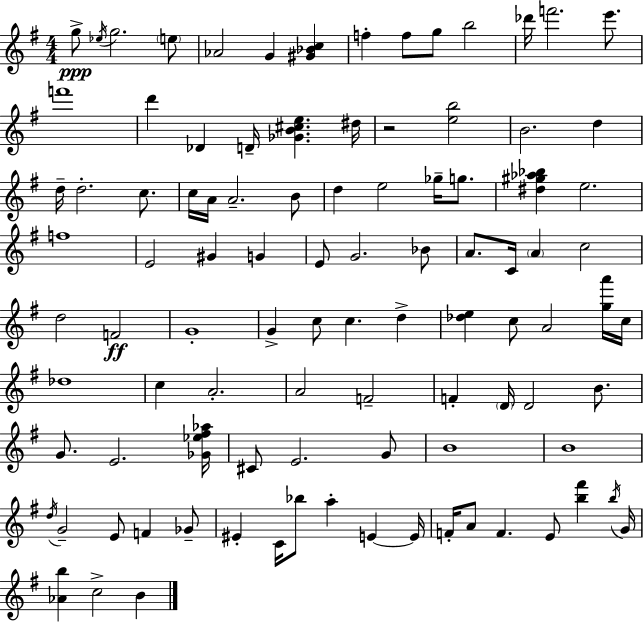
{
  \clef treble
  \numericTimeSignature
  \time 4/4
  \key e \minor
  g''8->\ppp \acciaccatura { ees''16 } g''2. \parenthesize e''8 | aes'2 g'4 <gis' bes' c''>4 | f''4-. f''8 g''8 b''2 | des'''16 f'''2. e'''8. | \break f'''1 | d'''4 des'4 d'16-- <ges' b' cis'' e''>4. dis''16 | r2 <e'' b''>2 | b'2. d''4 | \break d''16-- d''2.-. c''8. | c''16 a'16 a'2.-- b'8 | d''4 e''2 ges''16-- g''8. | <dis'' gis'' aes'' bes''>4 e''2. | \break f''1 | e'2 gis'4 g'4 | e'8 g'2. bes'8 | a'8. c'16 \parenthesize a'4 c''2 | \break d''2 f'2\ff | g'1-. | g'4-> c''8 c''4. d''4-> | <des'' e''>4 c''8 a'2 <g'' a'''>16 c''16 | \break des''1 | c''4 a'2.-. | a'2 f'2-- | f'4-. \parenthesize d'16 d'2 b'8. | \break g'8. e'2. <ges' ees'' fis'' aes''>16 | cis'8 e'2. g'8 | b'1 | b'1 | \break \acciaccatura { d''16 } g'2-- e'8 f'4 ges'8-- | eis'4-. c'16 bes''8 a''4-. e'4~ e'16 | f'16-. a'8 f'4. e'8 <b'' fis'''>4 \acciaccatura { b''16 } g'16 | <aes' b''>4 c''2-> b'4 | \break \bar "|."
}